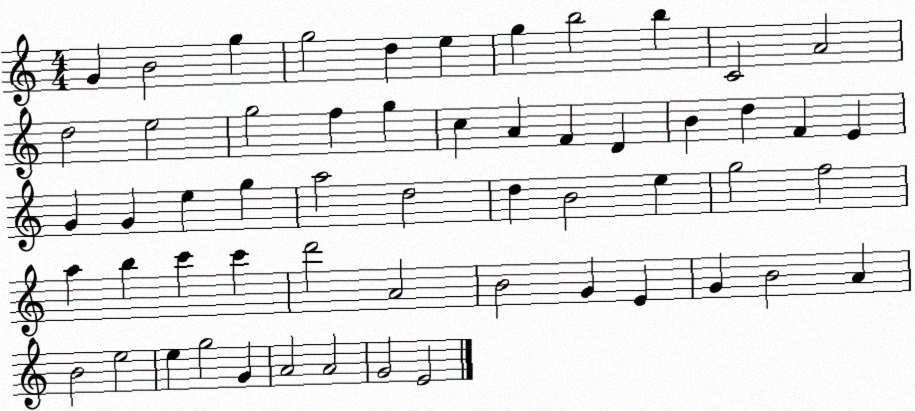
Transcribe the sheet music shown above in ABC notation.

X:1
T:
M:4/4
L:1/8
K:C
G2 B4 g2 | g4 d2 e2 | g2 b4 b2 | C4 A4 |
d4 e4 | g4 f2 g2 | c2 A2 F2 D2 | B2 d2 F2 E2 |
G2 G2 e2 g2 | a4 d4 | d2 B4 e2 | g4 f4 |
a2 b2 c'2 c'2 | d'4 A4 | B4 G2 E2 | G2 B4 A2 |
B4 e4 | e2 g4 G2 | A4 A4 | G4 E4 |]